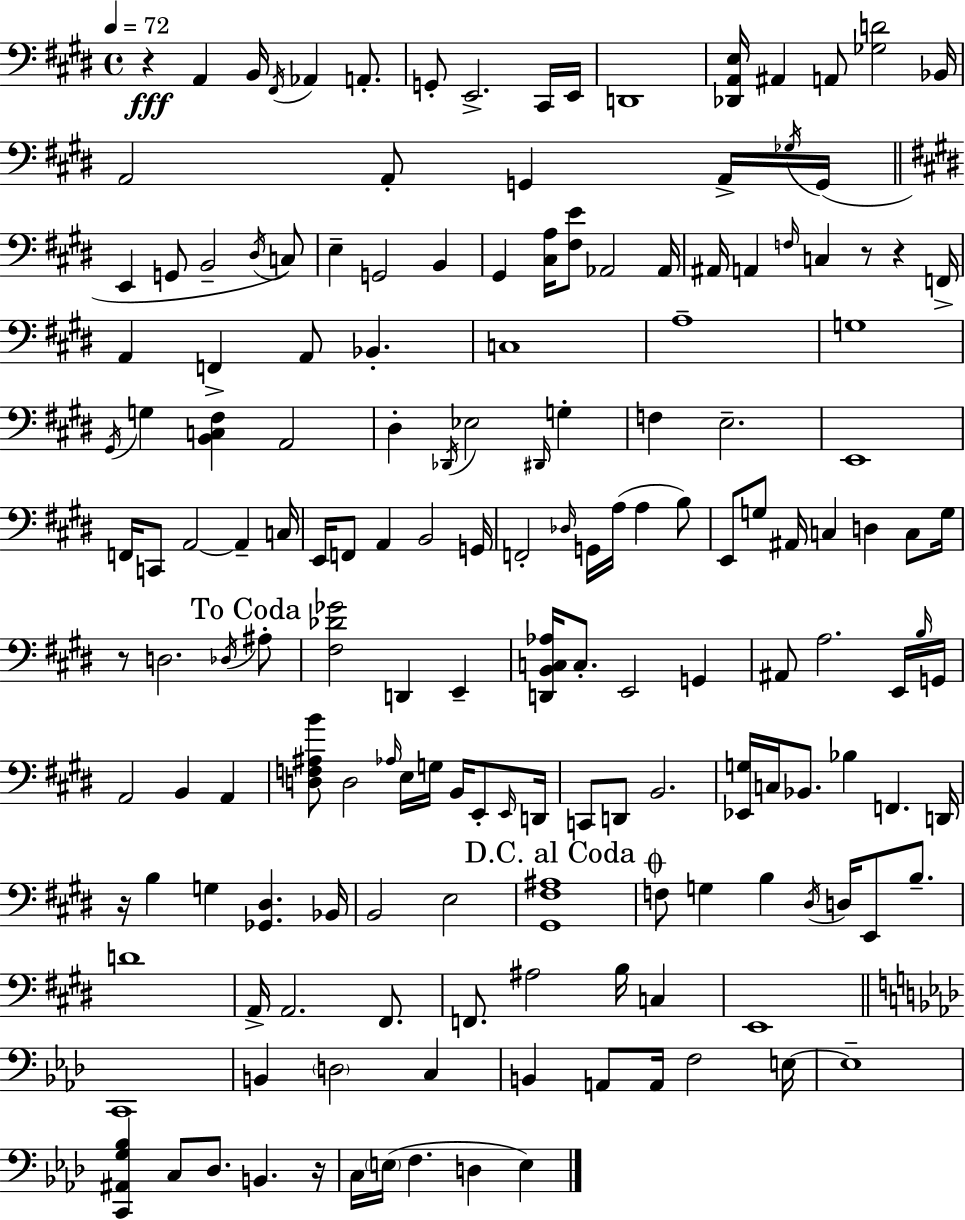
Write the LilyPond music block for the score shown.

{
  \clef bass
  \time 4/4
  \defaultTimeSignature
  \key e \major
  \tempo 4 = 72
  r4\fff a,4 b,16 \acciaccatura { fis,16 } aes,4 a,8.-. | g,8-. e,2.-> cis,16 e,16 | d,1 | <des, a, e>16 ais,4 a,8 <ges d'>2 bes,16 | \break a,2 a,8-. g,4 a,16-> \acciaccatura { ges16 }( g,16 | \bar "||" \break \key e \major e,4 g,8 b,2-- \acciaccatura { dis16 }) c8 | e4-- g,2 b,4 | gis,4 <cis a>16 <fis e'>8 aes,2 aes,16 | ais,16 a,4 \grace { f16 } c4 r8 r4 f,16-> | \break a,4 f,4-> a,8 bes,4.-. | c1 | a1-- | g1 | \break \acciaccatura { gis,16 } g4 <b, c fis>4 a,2 | dis4-. \acciaccatura { des,16 } ees2 \grace { dis,16 } g4-. | f4 e2.-- | e,1 | \break f,16 c,8 a,2~ a,4-- c16 | e,16 f,8 a,4 b,2 g,16 | f,2-. \grace { des16 } g,16 a16( a4 b8) | e,8 g8 ais,16 c4 d4 c8 g16 | \break r8 d2. \acciaccatura { des16 } ais8-. | \once \override Score.RehearsalMark.break-visibility = #begin-of-line-invisible \once \override Score.RehearsalMark.self-alignment-X = #RIGHT \mark "To Coda" <fis des' ges'>2 d,4 e,4-- | <d, b, c aes>16 c8.-. e,2 g,4 | ais,8 a2. e,16 \grace { b16 } g,16 | \break a,2 b,4 a,4 | <d f ais b'>8 d2 \grace { aes16 } e16 g16 b,16 e,8-. \grace { e,16 } d,16 | c,8 d,8 b,2. | <ees, g>16 c16 bes,8. bes4 f,4. d,16 | \break r16 b4 g4 <ges, dis>4. bes,16 | b,2 e2 | <gis, fis ais>1 | \once \override Score.RehearsalMark.break-visibility = #begin-of-line-invisible \once \override Score.RehearsalMark.self-alignment-X = #RIGHT \mark "D.C. al Coda" <>^\markup { \musicglyph "scripts.coda" } f8 g4 b4 \acciaccatura { dis16 } d16 e,8 b8.-- | \break d'1 | a,16-> a,2. fis,8. | f,8. ais2 b16 c4 | e,1 | \break \bar "||" \break \key f \minor c,1 | b,4 \parenthesize d2 c4 | b,4 a,8 a,16 f2 e16~ | e1-- | \break <c, ais, g bes>4 c8 des8. b,4. r16 | c16 \parenthesize e16( f4. d4 e4) | \bar "|."
}